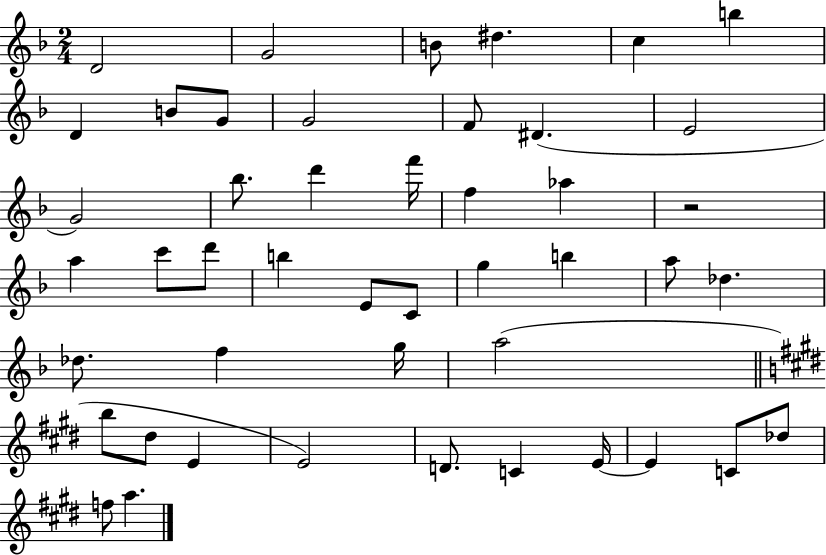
{
  \clef treble
  \numericTimeSignature
  \time 2/4
  \key f \major
  d'2 | g'2 | b'8 dis''4. | c''4 b''4 | \break d'4 b'8 g'8 | g'2 | f'8 dis'4.( | e'2 | \break g'2) | bes''8. d'''4 f'''16 | f''4 aes''4 | r2 | \break a''4 c'''8 d'''8 | b''4 e'8 c'8 | g''4 b''4 | a''8 des''4. | \break des''8. f''4 g''16 | a''2( | \bar "||" \break \key e \major b''8 dis''8 e'4 | e'2) | d'8. c'4 e'16~ | e'4 c'8 des''8 | \break f''8 a''4. | \bar "|."
}